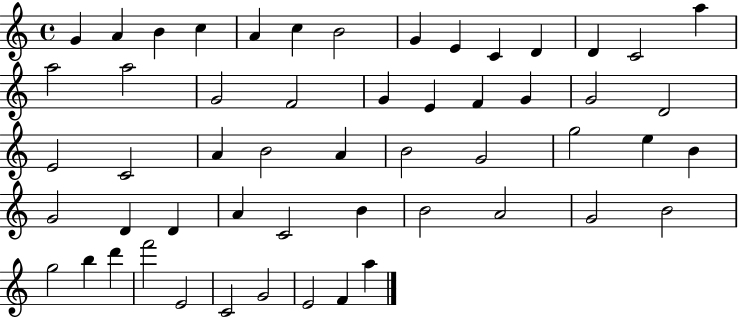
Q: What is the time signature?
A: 4/4